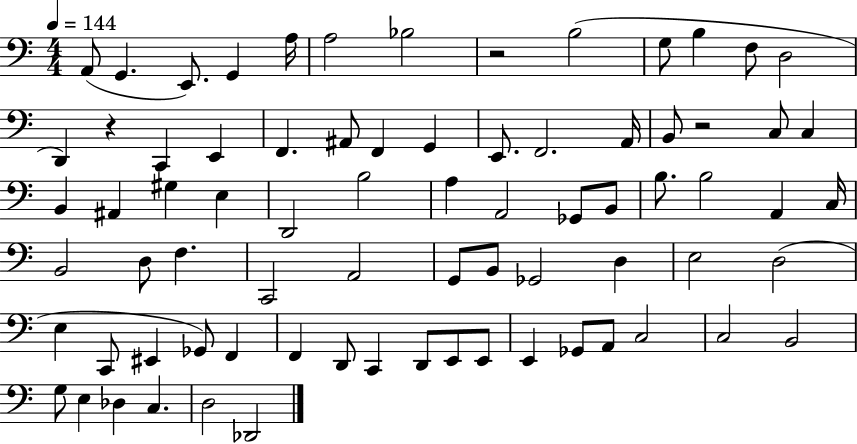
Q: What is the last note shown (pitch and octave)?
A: Db2